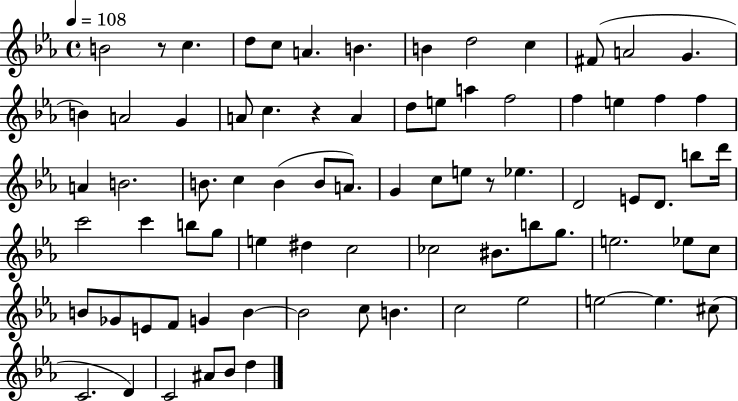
{
  \clef treble
  \time 4/4
  \defaultTimeSignature
  \key ees \major
  \tempo 4 = 108
  b'2 r8 c''4. | d''8 c''8 a'4. b'4. | b'4 d''2 c''4 | fis'8( a'2 g'4. | \break b'4) a'2 g'4 | a'8 c''4. r4 a'4 | d''8 e''8 a''4 f''2 | f''4 e''4 f''4 f''4 | \break a'4 b'2. | b'8. c''4 b'4( b'8 a'8.) | g'4 c''8 e''8 r8 ees''4. | d'2 e'8 d'8. b''8 d'''16 | \break c'''2 c'''4 b''8 g''8 | e''4 dis''4 c''2 | ces''2 bis'8. b''8 g''8. | e''2. ees''8 c''8 | \break b'8 ges'8 e'8 f'8 g'4 b'4~ | b'2 c''8 b'4. | c''2 ees''2 | e''2~ e''4. cis''8( | \break c'2. d'4) | c'2 ais'8 bes'8 d''4 | \bar "|."
}